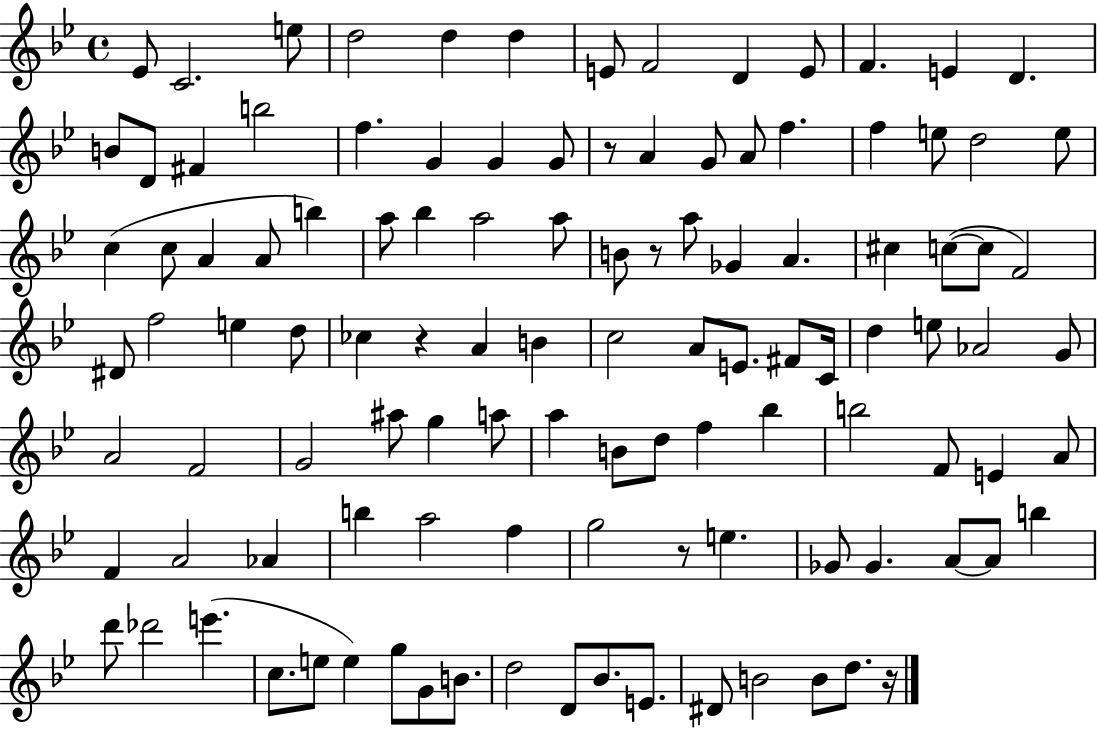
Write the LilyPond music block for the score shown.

{
  \clef treble
  \time 4/4
  \defaultTimeSignature
  \key bes \major
  ees'8 c'2. e''8 | d''2 d''4 d''4 | e'8 f'2 d'4 e'8 | f'4. e'4 d'4. | \break b'8 d'8 fis'4 b''2 | f''4. g'4 g'4 g'8 | r8 a'4 g'8 a'8 f''4. | f''4 e''8 d''2 e''8 | \break c''4( c''8 a'4 a'8 b''4) | a''8 bes''4 a''2 a''8 | b'8 r8 a''8 ges'4 a'4. | cis''4 c''8~( c''8 f'2) | \break dis'8 f''2 e''4 d''8 | ces''4 r4 a'4 b'4 | c''2 a'8 e'8. fis'8 c'16 | d''4 e''8 aes'2 g'8 | \break a'2 f'2 | g'2 ais''8 g''4 a''8 | a''4 b'8 d''8 f''4 bes''4 | b''2 f'8 e'4 a'8 | \break f'4 a'2 aes'4 | b''4 a''2 f''4 | g''2 r8 e''4. | ges'8 ges'4. a'8~ a'8 b''4 | \break d'''8 des'''2 e'''4.( | c''8. e''8 e''4) g''8 g'8 b'8. | d''2 d'8 bes'8. e'8. | dis'8 b'2 b'8 d''8. r16 | \break \bar "|."
}